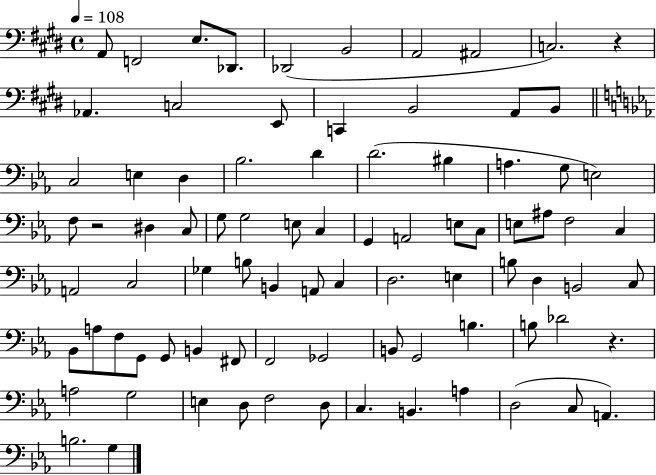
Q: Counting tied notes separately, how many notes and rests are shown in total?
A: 85